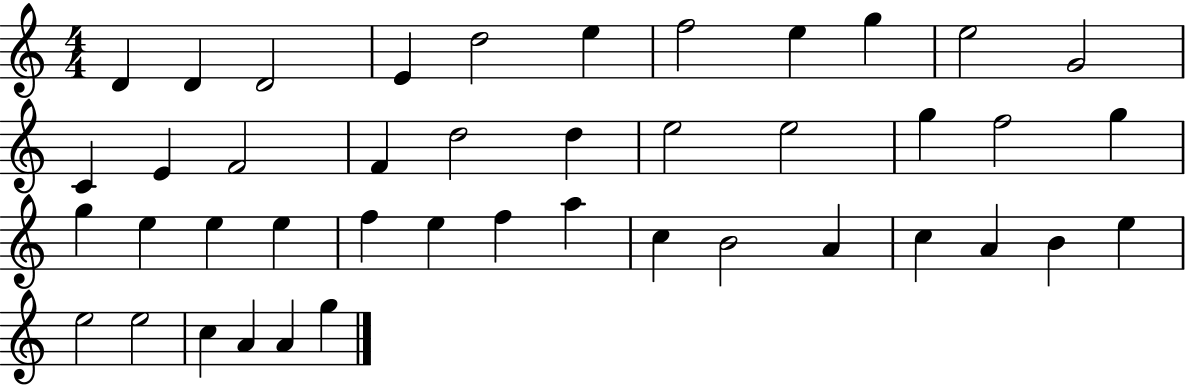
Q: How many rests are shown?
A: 0